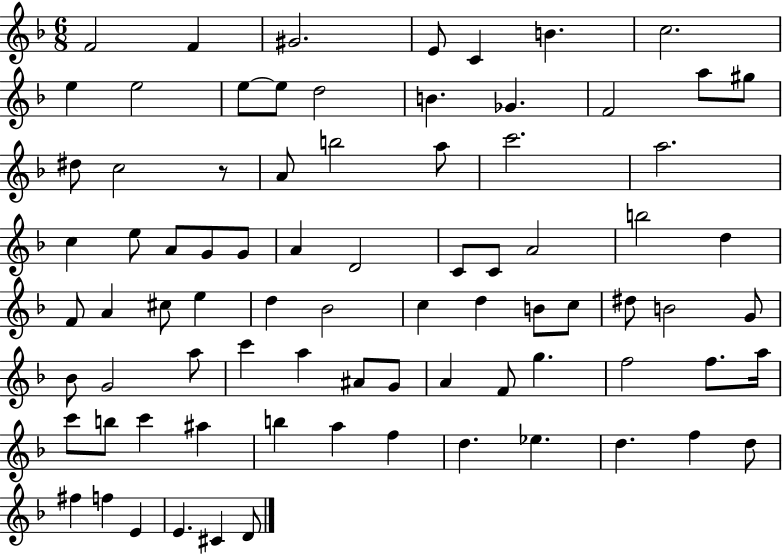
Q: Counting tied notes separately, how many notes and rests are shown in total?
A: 81